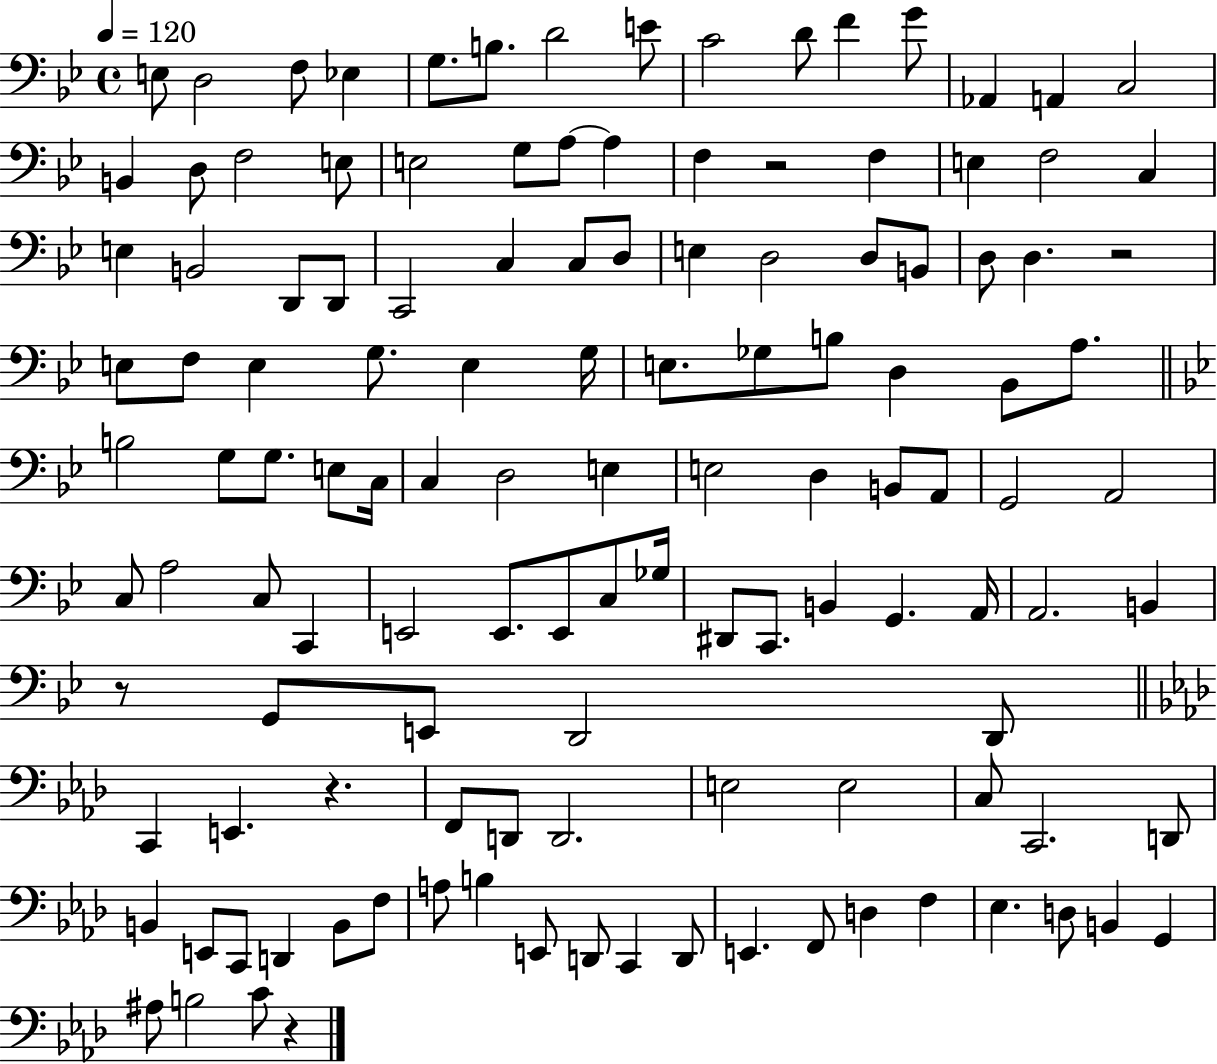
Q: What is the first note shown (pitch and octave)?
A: E3